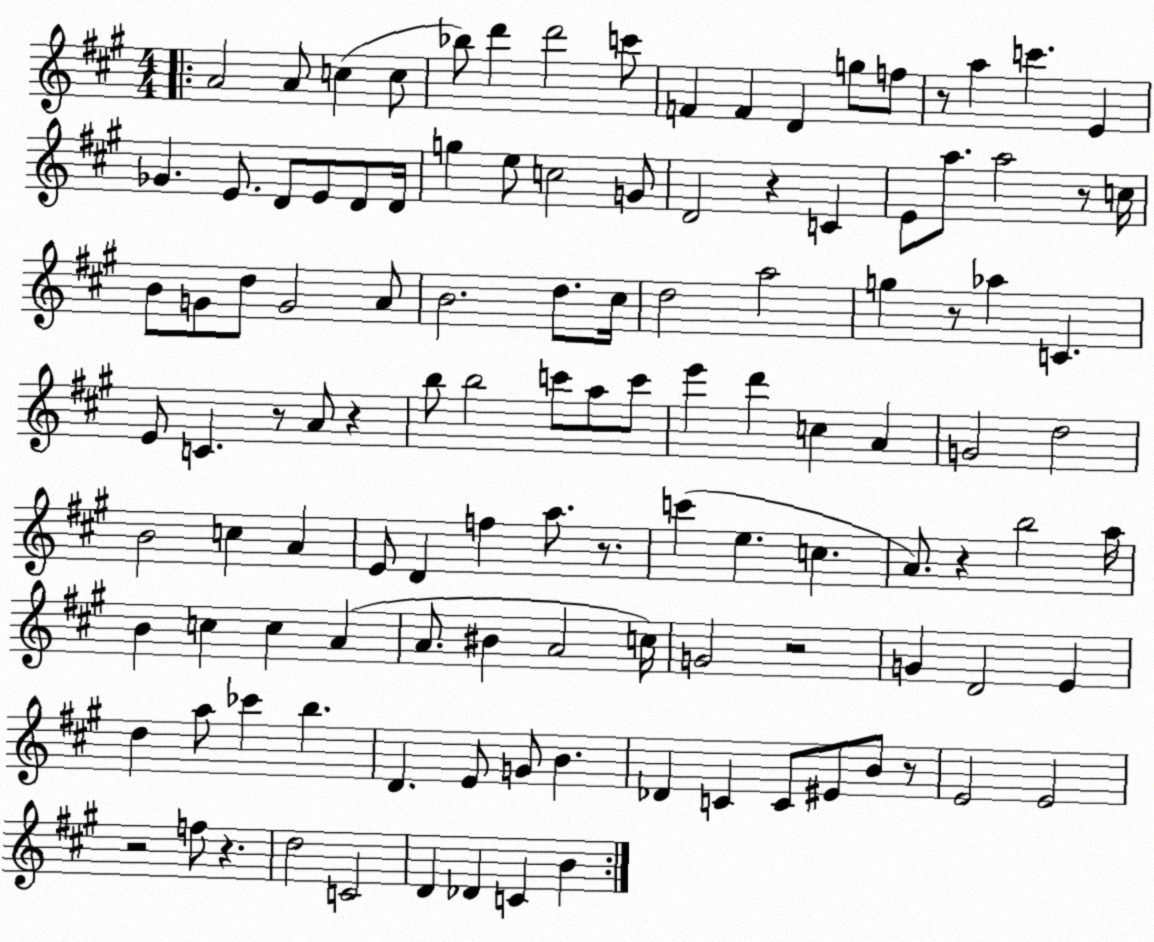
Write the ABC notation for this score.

X:1
T:
M:4/4
L:1/8
K:A
|: A4 A (=c2 =c | _b) d'2 d'4 =c' | =F2 =F2 D2 =g =f | z a2 =c'3 E2 |
_G3 E3/2 D E D D/2 | =g2 e =c4 =G | D4 z2 =C2 | E a3/2 a4 z =c/2 |
B =G d =G4 A | B6 d3/2 c/2 | d4 a4 | =g2 z _a2 =C3 |
E =C3 z A z2 | b b4 =c' a =c' | e'2 d'2 =c2 A2 | =G4 d4 |
B4 =c2 A2 | E D2 =f2 a3/2 z3/2 | (=c'2 e3 =c3 | A3/2) z2 b4 a/2 |
B2 =c2 =c2 (A2 | A3/2 ^B2 A4 =c/2) | =G4 z4 | =G2 D4 E2 |
d2 a _c'2 b3 | D3 E =G B3 | _D2 =C2 =C ^E B z | E4 E4 |
z4 =f z3 | d4 =C4 | D2 _D2 =C2 B2 :|